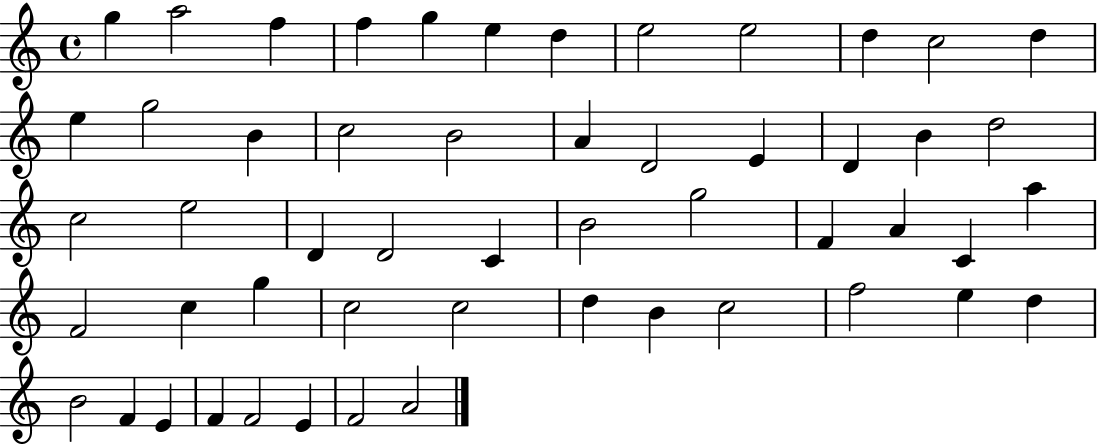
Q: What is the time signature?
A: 4/4